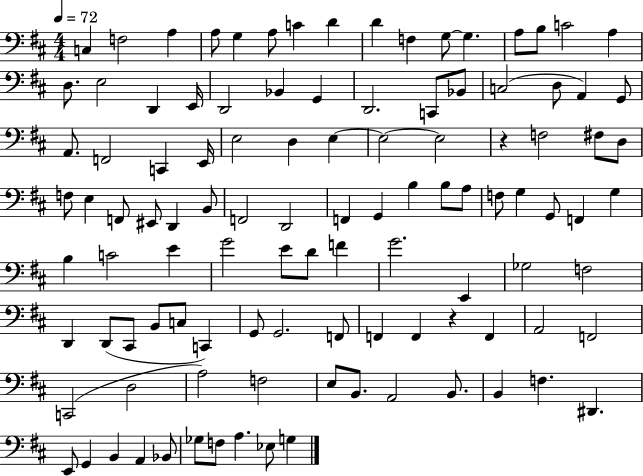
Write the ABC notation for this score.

X:1
T:
M:4/4
L:1/8
Q:1/4=72
K:D clef=bass
=C,2 =F,4 A,2 | A, G,2 A, =C2 D2 | D2 =F,2 G,- G,3 | A, B, =C4 A,2 |
D,3/2 E,4 D,,2 E,,/2 | D,,4 _B,,2 G,,2 | D,,6 =C,, _B,, | (=C,4 D, A,,2) G,, |
A,,3/2 =F,,4 =C,,2 E,,/2 | E,4 D,2 E,2- | E,4- E,4 | z2 =F,4 ^F, D, |
=F, E,2 =F,, ^E,, D,,2 B,, | =F,,4 D,,4 | =F,,2 G,,2 B,2 B, A, | =F, G,2 G,, =F,,2 G,2 |
B,2 =C4 E2 | G4 E D =F2 | G6 E,,2 | _G,4 =F,4 |
D,,2 (D,, C,, B,, =C, =C,,2) | G,, G,,6 =F,, | =F,,2 =F,,2 z2 =F,,2 | A,,4 =F,,4 |
(=C,,4 D,4 | A,4) =F,4 | E, B,,3/2 A,,4 B,,3/2 | B,,2 =F,3 ^D,,3 |
E,, G,,2 B,,2 A,,2 _B,, | _G, =F, A,3 _E, =G,2 |]